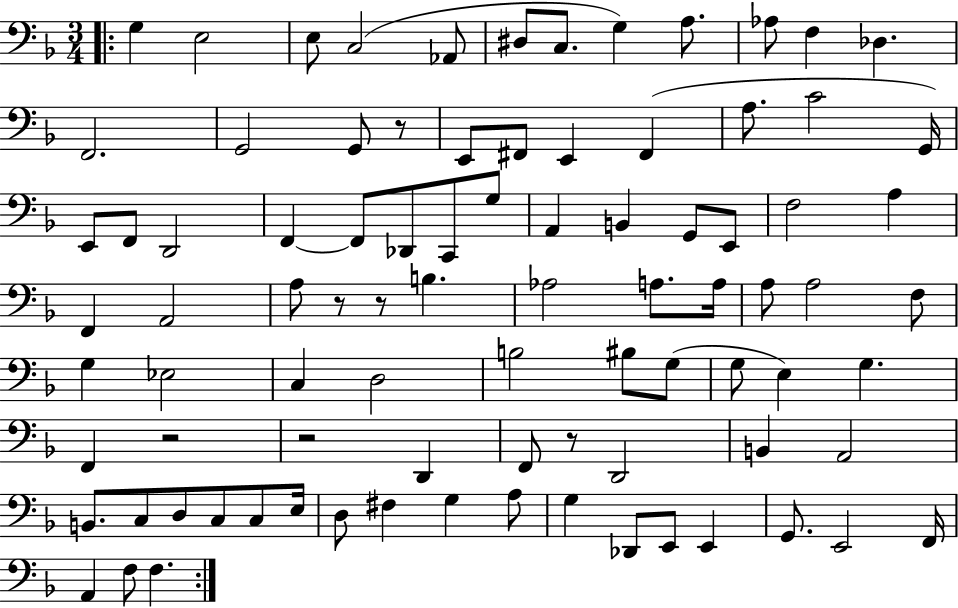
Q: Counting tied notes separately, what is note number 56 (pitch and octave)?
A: G3